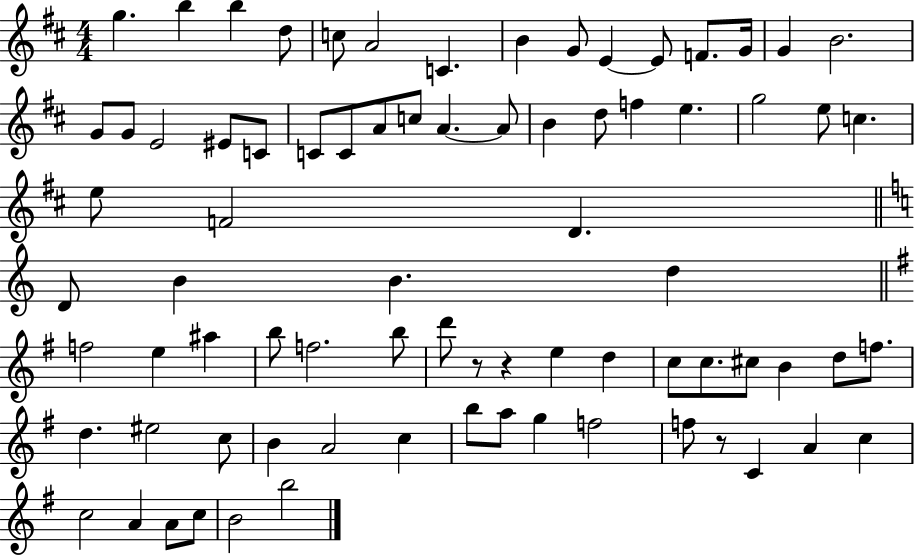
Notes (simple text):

G5/q. B5/q B5/q D5/e C5/e A4/h C4/q. B4/q G4/e E4/q E4/e F4/e. G4/s G4/q B4/h. G4/e G4/e E4/h E#4/e C4/e C4/e C4/e A4/e C5/e A4/q. A4/e B4/q D5/e F5/q E5/q. G5/h E5/e C5/q. E5/e F4/h D4/q. D4/e B4/q B4/q. D5/q F5/h E5/q A#5/q B5/e F5/h. B5/e D6/e R/e R/q E5/q D5/q C5/e C5/e. C#5/e B4/q D5/e F5/e. D5/q. E#5/h C5/e B4/q A4/h C5/q B5/e A5/e G5/q F5/h F5/e R/e C4/q A4/q C5/q C5/h A4/q A4/e C5/e B4/h B5/h